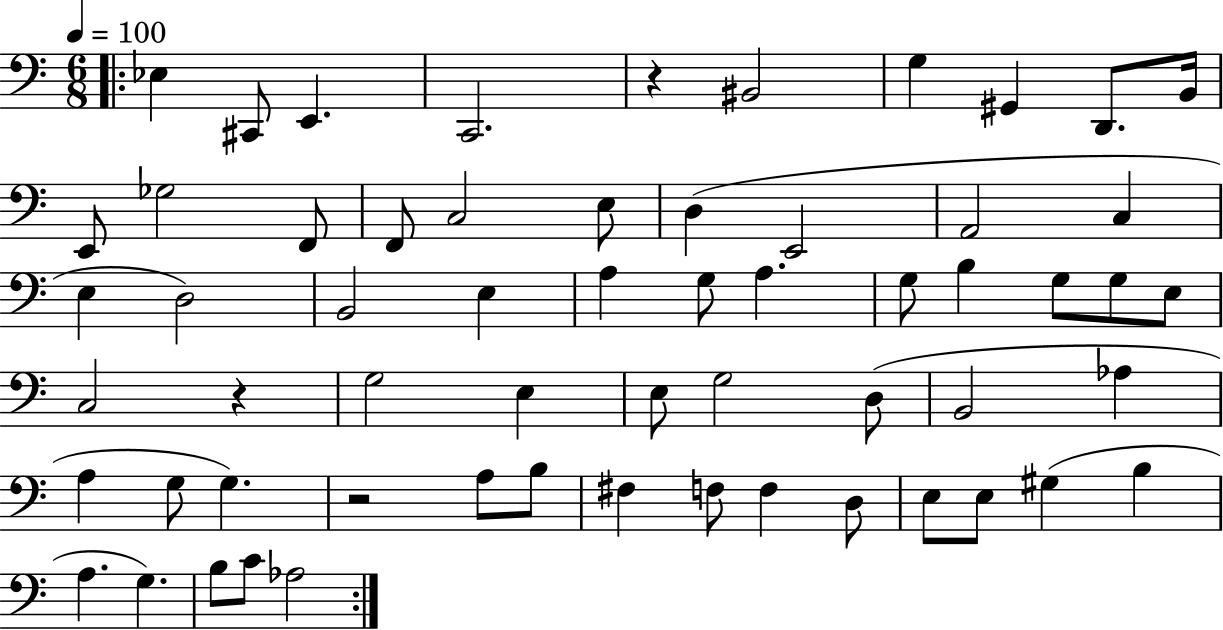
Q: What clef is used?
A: bass